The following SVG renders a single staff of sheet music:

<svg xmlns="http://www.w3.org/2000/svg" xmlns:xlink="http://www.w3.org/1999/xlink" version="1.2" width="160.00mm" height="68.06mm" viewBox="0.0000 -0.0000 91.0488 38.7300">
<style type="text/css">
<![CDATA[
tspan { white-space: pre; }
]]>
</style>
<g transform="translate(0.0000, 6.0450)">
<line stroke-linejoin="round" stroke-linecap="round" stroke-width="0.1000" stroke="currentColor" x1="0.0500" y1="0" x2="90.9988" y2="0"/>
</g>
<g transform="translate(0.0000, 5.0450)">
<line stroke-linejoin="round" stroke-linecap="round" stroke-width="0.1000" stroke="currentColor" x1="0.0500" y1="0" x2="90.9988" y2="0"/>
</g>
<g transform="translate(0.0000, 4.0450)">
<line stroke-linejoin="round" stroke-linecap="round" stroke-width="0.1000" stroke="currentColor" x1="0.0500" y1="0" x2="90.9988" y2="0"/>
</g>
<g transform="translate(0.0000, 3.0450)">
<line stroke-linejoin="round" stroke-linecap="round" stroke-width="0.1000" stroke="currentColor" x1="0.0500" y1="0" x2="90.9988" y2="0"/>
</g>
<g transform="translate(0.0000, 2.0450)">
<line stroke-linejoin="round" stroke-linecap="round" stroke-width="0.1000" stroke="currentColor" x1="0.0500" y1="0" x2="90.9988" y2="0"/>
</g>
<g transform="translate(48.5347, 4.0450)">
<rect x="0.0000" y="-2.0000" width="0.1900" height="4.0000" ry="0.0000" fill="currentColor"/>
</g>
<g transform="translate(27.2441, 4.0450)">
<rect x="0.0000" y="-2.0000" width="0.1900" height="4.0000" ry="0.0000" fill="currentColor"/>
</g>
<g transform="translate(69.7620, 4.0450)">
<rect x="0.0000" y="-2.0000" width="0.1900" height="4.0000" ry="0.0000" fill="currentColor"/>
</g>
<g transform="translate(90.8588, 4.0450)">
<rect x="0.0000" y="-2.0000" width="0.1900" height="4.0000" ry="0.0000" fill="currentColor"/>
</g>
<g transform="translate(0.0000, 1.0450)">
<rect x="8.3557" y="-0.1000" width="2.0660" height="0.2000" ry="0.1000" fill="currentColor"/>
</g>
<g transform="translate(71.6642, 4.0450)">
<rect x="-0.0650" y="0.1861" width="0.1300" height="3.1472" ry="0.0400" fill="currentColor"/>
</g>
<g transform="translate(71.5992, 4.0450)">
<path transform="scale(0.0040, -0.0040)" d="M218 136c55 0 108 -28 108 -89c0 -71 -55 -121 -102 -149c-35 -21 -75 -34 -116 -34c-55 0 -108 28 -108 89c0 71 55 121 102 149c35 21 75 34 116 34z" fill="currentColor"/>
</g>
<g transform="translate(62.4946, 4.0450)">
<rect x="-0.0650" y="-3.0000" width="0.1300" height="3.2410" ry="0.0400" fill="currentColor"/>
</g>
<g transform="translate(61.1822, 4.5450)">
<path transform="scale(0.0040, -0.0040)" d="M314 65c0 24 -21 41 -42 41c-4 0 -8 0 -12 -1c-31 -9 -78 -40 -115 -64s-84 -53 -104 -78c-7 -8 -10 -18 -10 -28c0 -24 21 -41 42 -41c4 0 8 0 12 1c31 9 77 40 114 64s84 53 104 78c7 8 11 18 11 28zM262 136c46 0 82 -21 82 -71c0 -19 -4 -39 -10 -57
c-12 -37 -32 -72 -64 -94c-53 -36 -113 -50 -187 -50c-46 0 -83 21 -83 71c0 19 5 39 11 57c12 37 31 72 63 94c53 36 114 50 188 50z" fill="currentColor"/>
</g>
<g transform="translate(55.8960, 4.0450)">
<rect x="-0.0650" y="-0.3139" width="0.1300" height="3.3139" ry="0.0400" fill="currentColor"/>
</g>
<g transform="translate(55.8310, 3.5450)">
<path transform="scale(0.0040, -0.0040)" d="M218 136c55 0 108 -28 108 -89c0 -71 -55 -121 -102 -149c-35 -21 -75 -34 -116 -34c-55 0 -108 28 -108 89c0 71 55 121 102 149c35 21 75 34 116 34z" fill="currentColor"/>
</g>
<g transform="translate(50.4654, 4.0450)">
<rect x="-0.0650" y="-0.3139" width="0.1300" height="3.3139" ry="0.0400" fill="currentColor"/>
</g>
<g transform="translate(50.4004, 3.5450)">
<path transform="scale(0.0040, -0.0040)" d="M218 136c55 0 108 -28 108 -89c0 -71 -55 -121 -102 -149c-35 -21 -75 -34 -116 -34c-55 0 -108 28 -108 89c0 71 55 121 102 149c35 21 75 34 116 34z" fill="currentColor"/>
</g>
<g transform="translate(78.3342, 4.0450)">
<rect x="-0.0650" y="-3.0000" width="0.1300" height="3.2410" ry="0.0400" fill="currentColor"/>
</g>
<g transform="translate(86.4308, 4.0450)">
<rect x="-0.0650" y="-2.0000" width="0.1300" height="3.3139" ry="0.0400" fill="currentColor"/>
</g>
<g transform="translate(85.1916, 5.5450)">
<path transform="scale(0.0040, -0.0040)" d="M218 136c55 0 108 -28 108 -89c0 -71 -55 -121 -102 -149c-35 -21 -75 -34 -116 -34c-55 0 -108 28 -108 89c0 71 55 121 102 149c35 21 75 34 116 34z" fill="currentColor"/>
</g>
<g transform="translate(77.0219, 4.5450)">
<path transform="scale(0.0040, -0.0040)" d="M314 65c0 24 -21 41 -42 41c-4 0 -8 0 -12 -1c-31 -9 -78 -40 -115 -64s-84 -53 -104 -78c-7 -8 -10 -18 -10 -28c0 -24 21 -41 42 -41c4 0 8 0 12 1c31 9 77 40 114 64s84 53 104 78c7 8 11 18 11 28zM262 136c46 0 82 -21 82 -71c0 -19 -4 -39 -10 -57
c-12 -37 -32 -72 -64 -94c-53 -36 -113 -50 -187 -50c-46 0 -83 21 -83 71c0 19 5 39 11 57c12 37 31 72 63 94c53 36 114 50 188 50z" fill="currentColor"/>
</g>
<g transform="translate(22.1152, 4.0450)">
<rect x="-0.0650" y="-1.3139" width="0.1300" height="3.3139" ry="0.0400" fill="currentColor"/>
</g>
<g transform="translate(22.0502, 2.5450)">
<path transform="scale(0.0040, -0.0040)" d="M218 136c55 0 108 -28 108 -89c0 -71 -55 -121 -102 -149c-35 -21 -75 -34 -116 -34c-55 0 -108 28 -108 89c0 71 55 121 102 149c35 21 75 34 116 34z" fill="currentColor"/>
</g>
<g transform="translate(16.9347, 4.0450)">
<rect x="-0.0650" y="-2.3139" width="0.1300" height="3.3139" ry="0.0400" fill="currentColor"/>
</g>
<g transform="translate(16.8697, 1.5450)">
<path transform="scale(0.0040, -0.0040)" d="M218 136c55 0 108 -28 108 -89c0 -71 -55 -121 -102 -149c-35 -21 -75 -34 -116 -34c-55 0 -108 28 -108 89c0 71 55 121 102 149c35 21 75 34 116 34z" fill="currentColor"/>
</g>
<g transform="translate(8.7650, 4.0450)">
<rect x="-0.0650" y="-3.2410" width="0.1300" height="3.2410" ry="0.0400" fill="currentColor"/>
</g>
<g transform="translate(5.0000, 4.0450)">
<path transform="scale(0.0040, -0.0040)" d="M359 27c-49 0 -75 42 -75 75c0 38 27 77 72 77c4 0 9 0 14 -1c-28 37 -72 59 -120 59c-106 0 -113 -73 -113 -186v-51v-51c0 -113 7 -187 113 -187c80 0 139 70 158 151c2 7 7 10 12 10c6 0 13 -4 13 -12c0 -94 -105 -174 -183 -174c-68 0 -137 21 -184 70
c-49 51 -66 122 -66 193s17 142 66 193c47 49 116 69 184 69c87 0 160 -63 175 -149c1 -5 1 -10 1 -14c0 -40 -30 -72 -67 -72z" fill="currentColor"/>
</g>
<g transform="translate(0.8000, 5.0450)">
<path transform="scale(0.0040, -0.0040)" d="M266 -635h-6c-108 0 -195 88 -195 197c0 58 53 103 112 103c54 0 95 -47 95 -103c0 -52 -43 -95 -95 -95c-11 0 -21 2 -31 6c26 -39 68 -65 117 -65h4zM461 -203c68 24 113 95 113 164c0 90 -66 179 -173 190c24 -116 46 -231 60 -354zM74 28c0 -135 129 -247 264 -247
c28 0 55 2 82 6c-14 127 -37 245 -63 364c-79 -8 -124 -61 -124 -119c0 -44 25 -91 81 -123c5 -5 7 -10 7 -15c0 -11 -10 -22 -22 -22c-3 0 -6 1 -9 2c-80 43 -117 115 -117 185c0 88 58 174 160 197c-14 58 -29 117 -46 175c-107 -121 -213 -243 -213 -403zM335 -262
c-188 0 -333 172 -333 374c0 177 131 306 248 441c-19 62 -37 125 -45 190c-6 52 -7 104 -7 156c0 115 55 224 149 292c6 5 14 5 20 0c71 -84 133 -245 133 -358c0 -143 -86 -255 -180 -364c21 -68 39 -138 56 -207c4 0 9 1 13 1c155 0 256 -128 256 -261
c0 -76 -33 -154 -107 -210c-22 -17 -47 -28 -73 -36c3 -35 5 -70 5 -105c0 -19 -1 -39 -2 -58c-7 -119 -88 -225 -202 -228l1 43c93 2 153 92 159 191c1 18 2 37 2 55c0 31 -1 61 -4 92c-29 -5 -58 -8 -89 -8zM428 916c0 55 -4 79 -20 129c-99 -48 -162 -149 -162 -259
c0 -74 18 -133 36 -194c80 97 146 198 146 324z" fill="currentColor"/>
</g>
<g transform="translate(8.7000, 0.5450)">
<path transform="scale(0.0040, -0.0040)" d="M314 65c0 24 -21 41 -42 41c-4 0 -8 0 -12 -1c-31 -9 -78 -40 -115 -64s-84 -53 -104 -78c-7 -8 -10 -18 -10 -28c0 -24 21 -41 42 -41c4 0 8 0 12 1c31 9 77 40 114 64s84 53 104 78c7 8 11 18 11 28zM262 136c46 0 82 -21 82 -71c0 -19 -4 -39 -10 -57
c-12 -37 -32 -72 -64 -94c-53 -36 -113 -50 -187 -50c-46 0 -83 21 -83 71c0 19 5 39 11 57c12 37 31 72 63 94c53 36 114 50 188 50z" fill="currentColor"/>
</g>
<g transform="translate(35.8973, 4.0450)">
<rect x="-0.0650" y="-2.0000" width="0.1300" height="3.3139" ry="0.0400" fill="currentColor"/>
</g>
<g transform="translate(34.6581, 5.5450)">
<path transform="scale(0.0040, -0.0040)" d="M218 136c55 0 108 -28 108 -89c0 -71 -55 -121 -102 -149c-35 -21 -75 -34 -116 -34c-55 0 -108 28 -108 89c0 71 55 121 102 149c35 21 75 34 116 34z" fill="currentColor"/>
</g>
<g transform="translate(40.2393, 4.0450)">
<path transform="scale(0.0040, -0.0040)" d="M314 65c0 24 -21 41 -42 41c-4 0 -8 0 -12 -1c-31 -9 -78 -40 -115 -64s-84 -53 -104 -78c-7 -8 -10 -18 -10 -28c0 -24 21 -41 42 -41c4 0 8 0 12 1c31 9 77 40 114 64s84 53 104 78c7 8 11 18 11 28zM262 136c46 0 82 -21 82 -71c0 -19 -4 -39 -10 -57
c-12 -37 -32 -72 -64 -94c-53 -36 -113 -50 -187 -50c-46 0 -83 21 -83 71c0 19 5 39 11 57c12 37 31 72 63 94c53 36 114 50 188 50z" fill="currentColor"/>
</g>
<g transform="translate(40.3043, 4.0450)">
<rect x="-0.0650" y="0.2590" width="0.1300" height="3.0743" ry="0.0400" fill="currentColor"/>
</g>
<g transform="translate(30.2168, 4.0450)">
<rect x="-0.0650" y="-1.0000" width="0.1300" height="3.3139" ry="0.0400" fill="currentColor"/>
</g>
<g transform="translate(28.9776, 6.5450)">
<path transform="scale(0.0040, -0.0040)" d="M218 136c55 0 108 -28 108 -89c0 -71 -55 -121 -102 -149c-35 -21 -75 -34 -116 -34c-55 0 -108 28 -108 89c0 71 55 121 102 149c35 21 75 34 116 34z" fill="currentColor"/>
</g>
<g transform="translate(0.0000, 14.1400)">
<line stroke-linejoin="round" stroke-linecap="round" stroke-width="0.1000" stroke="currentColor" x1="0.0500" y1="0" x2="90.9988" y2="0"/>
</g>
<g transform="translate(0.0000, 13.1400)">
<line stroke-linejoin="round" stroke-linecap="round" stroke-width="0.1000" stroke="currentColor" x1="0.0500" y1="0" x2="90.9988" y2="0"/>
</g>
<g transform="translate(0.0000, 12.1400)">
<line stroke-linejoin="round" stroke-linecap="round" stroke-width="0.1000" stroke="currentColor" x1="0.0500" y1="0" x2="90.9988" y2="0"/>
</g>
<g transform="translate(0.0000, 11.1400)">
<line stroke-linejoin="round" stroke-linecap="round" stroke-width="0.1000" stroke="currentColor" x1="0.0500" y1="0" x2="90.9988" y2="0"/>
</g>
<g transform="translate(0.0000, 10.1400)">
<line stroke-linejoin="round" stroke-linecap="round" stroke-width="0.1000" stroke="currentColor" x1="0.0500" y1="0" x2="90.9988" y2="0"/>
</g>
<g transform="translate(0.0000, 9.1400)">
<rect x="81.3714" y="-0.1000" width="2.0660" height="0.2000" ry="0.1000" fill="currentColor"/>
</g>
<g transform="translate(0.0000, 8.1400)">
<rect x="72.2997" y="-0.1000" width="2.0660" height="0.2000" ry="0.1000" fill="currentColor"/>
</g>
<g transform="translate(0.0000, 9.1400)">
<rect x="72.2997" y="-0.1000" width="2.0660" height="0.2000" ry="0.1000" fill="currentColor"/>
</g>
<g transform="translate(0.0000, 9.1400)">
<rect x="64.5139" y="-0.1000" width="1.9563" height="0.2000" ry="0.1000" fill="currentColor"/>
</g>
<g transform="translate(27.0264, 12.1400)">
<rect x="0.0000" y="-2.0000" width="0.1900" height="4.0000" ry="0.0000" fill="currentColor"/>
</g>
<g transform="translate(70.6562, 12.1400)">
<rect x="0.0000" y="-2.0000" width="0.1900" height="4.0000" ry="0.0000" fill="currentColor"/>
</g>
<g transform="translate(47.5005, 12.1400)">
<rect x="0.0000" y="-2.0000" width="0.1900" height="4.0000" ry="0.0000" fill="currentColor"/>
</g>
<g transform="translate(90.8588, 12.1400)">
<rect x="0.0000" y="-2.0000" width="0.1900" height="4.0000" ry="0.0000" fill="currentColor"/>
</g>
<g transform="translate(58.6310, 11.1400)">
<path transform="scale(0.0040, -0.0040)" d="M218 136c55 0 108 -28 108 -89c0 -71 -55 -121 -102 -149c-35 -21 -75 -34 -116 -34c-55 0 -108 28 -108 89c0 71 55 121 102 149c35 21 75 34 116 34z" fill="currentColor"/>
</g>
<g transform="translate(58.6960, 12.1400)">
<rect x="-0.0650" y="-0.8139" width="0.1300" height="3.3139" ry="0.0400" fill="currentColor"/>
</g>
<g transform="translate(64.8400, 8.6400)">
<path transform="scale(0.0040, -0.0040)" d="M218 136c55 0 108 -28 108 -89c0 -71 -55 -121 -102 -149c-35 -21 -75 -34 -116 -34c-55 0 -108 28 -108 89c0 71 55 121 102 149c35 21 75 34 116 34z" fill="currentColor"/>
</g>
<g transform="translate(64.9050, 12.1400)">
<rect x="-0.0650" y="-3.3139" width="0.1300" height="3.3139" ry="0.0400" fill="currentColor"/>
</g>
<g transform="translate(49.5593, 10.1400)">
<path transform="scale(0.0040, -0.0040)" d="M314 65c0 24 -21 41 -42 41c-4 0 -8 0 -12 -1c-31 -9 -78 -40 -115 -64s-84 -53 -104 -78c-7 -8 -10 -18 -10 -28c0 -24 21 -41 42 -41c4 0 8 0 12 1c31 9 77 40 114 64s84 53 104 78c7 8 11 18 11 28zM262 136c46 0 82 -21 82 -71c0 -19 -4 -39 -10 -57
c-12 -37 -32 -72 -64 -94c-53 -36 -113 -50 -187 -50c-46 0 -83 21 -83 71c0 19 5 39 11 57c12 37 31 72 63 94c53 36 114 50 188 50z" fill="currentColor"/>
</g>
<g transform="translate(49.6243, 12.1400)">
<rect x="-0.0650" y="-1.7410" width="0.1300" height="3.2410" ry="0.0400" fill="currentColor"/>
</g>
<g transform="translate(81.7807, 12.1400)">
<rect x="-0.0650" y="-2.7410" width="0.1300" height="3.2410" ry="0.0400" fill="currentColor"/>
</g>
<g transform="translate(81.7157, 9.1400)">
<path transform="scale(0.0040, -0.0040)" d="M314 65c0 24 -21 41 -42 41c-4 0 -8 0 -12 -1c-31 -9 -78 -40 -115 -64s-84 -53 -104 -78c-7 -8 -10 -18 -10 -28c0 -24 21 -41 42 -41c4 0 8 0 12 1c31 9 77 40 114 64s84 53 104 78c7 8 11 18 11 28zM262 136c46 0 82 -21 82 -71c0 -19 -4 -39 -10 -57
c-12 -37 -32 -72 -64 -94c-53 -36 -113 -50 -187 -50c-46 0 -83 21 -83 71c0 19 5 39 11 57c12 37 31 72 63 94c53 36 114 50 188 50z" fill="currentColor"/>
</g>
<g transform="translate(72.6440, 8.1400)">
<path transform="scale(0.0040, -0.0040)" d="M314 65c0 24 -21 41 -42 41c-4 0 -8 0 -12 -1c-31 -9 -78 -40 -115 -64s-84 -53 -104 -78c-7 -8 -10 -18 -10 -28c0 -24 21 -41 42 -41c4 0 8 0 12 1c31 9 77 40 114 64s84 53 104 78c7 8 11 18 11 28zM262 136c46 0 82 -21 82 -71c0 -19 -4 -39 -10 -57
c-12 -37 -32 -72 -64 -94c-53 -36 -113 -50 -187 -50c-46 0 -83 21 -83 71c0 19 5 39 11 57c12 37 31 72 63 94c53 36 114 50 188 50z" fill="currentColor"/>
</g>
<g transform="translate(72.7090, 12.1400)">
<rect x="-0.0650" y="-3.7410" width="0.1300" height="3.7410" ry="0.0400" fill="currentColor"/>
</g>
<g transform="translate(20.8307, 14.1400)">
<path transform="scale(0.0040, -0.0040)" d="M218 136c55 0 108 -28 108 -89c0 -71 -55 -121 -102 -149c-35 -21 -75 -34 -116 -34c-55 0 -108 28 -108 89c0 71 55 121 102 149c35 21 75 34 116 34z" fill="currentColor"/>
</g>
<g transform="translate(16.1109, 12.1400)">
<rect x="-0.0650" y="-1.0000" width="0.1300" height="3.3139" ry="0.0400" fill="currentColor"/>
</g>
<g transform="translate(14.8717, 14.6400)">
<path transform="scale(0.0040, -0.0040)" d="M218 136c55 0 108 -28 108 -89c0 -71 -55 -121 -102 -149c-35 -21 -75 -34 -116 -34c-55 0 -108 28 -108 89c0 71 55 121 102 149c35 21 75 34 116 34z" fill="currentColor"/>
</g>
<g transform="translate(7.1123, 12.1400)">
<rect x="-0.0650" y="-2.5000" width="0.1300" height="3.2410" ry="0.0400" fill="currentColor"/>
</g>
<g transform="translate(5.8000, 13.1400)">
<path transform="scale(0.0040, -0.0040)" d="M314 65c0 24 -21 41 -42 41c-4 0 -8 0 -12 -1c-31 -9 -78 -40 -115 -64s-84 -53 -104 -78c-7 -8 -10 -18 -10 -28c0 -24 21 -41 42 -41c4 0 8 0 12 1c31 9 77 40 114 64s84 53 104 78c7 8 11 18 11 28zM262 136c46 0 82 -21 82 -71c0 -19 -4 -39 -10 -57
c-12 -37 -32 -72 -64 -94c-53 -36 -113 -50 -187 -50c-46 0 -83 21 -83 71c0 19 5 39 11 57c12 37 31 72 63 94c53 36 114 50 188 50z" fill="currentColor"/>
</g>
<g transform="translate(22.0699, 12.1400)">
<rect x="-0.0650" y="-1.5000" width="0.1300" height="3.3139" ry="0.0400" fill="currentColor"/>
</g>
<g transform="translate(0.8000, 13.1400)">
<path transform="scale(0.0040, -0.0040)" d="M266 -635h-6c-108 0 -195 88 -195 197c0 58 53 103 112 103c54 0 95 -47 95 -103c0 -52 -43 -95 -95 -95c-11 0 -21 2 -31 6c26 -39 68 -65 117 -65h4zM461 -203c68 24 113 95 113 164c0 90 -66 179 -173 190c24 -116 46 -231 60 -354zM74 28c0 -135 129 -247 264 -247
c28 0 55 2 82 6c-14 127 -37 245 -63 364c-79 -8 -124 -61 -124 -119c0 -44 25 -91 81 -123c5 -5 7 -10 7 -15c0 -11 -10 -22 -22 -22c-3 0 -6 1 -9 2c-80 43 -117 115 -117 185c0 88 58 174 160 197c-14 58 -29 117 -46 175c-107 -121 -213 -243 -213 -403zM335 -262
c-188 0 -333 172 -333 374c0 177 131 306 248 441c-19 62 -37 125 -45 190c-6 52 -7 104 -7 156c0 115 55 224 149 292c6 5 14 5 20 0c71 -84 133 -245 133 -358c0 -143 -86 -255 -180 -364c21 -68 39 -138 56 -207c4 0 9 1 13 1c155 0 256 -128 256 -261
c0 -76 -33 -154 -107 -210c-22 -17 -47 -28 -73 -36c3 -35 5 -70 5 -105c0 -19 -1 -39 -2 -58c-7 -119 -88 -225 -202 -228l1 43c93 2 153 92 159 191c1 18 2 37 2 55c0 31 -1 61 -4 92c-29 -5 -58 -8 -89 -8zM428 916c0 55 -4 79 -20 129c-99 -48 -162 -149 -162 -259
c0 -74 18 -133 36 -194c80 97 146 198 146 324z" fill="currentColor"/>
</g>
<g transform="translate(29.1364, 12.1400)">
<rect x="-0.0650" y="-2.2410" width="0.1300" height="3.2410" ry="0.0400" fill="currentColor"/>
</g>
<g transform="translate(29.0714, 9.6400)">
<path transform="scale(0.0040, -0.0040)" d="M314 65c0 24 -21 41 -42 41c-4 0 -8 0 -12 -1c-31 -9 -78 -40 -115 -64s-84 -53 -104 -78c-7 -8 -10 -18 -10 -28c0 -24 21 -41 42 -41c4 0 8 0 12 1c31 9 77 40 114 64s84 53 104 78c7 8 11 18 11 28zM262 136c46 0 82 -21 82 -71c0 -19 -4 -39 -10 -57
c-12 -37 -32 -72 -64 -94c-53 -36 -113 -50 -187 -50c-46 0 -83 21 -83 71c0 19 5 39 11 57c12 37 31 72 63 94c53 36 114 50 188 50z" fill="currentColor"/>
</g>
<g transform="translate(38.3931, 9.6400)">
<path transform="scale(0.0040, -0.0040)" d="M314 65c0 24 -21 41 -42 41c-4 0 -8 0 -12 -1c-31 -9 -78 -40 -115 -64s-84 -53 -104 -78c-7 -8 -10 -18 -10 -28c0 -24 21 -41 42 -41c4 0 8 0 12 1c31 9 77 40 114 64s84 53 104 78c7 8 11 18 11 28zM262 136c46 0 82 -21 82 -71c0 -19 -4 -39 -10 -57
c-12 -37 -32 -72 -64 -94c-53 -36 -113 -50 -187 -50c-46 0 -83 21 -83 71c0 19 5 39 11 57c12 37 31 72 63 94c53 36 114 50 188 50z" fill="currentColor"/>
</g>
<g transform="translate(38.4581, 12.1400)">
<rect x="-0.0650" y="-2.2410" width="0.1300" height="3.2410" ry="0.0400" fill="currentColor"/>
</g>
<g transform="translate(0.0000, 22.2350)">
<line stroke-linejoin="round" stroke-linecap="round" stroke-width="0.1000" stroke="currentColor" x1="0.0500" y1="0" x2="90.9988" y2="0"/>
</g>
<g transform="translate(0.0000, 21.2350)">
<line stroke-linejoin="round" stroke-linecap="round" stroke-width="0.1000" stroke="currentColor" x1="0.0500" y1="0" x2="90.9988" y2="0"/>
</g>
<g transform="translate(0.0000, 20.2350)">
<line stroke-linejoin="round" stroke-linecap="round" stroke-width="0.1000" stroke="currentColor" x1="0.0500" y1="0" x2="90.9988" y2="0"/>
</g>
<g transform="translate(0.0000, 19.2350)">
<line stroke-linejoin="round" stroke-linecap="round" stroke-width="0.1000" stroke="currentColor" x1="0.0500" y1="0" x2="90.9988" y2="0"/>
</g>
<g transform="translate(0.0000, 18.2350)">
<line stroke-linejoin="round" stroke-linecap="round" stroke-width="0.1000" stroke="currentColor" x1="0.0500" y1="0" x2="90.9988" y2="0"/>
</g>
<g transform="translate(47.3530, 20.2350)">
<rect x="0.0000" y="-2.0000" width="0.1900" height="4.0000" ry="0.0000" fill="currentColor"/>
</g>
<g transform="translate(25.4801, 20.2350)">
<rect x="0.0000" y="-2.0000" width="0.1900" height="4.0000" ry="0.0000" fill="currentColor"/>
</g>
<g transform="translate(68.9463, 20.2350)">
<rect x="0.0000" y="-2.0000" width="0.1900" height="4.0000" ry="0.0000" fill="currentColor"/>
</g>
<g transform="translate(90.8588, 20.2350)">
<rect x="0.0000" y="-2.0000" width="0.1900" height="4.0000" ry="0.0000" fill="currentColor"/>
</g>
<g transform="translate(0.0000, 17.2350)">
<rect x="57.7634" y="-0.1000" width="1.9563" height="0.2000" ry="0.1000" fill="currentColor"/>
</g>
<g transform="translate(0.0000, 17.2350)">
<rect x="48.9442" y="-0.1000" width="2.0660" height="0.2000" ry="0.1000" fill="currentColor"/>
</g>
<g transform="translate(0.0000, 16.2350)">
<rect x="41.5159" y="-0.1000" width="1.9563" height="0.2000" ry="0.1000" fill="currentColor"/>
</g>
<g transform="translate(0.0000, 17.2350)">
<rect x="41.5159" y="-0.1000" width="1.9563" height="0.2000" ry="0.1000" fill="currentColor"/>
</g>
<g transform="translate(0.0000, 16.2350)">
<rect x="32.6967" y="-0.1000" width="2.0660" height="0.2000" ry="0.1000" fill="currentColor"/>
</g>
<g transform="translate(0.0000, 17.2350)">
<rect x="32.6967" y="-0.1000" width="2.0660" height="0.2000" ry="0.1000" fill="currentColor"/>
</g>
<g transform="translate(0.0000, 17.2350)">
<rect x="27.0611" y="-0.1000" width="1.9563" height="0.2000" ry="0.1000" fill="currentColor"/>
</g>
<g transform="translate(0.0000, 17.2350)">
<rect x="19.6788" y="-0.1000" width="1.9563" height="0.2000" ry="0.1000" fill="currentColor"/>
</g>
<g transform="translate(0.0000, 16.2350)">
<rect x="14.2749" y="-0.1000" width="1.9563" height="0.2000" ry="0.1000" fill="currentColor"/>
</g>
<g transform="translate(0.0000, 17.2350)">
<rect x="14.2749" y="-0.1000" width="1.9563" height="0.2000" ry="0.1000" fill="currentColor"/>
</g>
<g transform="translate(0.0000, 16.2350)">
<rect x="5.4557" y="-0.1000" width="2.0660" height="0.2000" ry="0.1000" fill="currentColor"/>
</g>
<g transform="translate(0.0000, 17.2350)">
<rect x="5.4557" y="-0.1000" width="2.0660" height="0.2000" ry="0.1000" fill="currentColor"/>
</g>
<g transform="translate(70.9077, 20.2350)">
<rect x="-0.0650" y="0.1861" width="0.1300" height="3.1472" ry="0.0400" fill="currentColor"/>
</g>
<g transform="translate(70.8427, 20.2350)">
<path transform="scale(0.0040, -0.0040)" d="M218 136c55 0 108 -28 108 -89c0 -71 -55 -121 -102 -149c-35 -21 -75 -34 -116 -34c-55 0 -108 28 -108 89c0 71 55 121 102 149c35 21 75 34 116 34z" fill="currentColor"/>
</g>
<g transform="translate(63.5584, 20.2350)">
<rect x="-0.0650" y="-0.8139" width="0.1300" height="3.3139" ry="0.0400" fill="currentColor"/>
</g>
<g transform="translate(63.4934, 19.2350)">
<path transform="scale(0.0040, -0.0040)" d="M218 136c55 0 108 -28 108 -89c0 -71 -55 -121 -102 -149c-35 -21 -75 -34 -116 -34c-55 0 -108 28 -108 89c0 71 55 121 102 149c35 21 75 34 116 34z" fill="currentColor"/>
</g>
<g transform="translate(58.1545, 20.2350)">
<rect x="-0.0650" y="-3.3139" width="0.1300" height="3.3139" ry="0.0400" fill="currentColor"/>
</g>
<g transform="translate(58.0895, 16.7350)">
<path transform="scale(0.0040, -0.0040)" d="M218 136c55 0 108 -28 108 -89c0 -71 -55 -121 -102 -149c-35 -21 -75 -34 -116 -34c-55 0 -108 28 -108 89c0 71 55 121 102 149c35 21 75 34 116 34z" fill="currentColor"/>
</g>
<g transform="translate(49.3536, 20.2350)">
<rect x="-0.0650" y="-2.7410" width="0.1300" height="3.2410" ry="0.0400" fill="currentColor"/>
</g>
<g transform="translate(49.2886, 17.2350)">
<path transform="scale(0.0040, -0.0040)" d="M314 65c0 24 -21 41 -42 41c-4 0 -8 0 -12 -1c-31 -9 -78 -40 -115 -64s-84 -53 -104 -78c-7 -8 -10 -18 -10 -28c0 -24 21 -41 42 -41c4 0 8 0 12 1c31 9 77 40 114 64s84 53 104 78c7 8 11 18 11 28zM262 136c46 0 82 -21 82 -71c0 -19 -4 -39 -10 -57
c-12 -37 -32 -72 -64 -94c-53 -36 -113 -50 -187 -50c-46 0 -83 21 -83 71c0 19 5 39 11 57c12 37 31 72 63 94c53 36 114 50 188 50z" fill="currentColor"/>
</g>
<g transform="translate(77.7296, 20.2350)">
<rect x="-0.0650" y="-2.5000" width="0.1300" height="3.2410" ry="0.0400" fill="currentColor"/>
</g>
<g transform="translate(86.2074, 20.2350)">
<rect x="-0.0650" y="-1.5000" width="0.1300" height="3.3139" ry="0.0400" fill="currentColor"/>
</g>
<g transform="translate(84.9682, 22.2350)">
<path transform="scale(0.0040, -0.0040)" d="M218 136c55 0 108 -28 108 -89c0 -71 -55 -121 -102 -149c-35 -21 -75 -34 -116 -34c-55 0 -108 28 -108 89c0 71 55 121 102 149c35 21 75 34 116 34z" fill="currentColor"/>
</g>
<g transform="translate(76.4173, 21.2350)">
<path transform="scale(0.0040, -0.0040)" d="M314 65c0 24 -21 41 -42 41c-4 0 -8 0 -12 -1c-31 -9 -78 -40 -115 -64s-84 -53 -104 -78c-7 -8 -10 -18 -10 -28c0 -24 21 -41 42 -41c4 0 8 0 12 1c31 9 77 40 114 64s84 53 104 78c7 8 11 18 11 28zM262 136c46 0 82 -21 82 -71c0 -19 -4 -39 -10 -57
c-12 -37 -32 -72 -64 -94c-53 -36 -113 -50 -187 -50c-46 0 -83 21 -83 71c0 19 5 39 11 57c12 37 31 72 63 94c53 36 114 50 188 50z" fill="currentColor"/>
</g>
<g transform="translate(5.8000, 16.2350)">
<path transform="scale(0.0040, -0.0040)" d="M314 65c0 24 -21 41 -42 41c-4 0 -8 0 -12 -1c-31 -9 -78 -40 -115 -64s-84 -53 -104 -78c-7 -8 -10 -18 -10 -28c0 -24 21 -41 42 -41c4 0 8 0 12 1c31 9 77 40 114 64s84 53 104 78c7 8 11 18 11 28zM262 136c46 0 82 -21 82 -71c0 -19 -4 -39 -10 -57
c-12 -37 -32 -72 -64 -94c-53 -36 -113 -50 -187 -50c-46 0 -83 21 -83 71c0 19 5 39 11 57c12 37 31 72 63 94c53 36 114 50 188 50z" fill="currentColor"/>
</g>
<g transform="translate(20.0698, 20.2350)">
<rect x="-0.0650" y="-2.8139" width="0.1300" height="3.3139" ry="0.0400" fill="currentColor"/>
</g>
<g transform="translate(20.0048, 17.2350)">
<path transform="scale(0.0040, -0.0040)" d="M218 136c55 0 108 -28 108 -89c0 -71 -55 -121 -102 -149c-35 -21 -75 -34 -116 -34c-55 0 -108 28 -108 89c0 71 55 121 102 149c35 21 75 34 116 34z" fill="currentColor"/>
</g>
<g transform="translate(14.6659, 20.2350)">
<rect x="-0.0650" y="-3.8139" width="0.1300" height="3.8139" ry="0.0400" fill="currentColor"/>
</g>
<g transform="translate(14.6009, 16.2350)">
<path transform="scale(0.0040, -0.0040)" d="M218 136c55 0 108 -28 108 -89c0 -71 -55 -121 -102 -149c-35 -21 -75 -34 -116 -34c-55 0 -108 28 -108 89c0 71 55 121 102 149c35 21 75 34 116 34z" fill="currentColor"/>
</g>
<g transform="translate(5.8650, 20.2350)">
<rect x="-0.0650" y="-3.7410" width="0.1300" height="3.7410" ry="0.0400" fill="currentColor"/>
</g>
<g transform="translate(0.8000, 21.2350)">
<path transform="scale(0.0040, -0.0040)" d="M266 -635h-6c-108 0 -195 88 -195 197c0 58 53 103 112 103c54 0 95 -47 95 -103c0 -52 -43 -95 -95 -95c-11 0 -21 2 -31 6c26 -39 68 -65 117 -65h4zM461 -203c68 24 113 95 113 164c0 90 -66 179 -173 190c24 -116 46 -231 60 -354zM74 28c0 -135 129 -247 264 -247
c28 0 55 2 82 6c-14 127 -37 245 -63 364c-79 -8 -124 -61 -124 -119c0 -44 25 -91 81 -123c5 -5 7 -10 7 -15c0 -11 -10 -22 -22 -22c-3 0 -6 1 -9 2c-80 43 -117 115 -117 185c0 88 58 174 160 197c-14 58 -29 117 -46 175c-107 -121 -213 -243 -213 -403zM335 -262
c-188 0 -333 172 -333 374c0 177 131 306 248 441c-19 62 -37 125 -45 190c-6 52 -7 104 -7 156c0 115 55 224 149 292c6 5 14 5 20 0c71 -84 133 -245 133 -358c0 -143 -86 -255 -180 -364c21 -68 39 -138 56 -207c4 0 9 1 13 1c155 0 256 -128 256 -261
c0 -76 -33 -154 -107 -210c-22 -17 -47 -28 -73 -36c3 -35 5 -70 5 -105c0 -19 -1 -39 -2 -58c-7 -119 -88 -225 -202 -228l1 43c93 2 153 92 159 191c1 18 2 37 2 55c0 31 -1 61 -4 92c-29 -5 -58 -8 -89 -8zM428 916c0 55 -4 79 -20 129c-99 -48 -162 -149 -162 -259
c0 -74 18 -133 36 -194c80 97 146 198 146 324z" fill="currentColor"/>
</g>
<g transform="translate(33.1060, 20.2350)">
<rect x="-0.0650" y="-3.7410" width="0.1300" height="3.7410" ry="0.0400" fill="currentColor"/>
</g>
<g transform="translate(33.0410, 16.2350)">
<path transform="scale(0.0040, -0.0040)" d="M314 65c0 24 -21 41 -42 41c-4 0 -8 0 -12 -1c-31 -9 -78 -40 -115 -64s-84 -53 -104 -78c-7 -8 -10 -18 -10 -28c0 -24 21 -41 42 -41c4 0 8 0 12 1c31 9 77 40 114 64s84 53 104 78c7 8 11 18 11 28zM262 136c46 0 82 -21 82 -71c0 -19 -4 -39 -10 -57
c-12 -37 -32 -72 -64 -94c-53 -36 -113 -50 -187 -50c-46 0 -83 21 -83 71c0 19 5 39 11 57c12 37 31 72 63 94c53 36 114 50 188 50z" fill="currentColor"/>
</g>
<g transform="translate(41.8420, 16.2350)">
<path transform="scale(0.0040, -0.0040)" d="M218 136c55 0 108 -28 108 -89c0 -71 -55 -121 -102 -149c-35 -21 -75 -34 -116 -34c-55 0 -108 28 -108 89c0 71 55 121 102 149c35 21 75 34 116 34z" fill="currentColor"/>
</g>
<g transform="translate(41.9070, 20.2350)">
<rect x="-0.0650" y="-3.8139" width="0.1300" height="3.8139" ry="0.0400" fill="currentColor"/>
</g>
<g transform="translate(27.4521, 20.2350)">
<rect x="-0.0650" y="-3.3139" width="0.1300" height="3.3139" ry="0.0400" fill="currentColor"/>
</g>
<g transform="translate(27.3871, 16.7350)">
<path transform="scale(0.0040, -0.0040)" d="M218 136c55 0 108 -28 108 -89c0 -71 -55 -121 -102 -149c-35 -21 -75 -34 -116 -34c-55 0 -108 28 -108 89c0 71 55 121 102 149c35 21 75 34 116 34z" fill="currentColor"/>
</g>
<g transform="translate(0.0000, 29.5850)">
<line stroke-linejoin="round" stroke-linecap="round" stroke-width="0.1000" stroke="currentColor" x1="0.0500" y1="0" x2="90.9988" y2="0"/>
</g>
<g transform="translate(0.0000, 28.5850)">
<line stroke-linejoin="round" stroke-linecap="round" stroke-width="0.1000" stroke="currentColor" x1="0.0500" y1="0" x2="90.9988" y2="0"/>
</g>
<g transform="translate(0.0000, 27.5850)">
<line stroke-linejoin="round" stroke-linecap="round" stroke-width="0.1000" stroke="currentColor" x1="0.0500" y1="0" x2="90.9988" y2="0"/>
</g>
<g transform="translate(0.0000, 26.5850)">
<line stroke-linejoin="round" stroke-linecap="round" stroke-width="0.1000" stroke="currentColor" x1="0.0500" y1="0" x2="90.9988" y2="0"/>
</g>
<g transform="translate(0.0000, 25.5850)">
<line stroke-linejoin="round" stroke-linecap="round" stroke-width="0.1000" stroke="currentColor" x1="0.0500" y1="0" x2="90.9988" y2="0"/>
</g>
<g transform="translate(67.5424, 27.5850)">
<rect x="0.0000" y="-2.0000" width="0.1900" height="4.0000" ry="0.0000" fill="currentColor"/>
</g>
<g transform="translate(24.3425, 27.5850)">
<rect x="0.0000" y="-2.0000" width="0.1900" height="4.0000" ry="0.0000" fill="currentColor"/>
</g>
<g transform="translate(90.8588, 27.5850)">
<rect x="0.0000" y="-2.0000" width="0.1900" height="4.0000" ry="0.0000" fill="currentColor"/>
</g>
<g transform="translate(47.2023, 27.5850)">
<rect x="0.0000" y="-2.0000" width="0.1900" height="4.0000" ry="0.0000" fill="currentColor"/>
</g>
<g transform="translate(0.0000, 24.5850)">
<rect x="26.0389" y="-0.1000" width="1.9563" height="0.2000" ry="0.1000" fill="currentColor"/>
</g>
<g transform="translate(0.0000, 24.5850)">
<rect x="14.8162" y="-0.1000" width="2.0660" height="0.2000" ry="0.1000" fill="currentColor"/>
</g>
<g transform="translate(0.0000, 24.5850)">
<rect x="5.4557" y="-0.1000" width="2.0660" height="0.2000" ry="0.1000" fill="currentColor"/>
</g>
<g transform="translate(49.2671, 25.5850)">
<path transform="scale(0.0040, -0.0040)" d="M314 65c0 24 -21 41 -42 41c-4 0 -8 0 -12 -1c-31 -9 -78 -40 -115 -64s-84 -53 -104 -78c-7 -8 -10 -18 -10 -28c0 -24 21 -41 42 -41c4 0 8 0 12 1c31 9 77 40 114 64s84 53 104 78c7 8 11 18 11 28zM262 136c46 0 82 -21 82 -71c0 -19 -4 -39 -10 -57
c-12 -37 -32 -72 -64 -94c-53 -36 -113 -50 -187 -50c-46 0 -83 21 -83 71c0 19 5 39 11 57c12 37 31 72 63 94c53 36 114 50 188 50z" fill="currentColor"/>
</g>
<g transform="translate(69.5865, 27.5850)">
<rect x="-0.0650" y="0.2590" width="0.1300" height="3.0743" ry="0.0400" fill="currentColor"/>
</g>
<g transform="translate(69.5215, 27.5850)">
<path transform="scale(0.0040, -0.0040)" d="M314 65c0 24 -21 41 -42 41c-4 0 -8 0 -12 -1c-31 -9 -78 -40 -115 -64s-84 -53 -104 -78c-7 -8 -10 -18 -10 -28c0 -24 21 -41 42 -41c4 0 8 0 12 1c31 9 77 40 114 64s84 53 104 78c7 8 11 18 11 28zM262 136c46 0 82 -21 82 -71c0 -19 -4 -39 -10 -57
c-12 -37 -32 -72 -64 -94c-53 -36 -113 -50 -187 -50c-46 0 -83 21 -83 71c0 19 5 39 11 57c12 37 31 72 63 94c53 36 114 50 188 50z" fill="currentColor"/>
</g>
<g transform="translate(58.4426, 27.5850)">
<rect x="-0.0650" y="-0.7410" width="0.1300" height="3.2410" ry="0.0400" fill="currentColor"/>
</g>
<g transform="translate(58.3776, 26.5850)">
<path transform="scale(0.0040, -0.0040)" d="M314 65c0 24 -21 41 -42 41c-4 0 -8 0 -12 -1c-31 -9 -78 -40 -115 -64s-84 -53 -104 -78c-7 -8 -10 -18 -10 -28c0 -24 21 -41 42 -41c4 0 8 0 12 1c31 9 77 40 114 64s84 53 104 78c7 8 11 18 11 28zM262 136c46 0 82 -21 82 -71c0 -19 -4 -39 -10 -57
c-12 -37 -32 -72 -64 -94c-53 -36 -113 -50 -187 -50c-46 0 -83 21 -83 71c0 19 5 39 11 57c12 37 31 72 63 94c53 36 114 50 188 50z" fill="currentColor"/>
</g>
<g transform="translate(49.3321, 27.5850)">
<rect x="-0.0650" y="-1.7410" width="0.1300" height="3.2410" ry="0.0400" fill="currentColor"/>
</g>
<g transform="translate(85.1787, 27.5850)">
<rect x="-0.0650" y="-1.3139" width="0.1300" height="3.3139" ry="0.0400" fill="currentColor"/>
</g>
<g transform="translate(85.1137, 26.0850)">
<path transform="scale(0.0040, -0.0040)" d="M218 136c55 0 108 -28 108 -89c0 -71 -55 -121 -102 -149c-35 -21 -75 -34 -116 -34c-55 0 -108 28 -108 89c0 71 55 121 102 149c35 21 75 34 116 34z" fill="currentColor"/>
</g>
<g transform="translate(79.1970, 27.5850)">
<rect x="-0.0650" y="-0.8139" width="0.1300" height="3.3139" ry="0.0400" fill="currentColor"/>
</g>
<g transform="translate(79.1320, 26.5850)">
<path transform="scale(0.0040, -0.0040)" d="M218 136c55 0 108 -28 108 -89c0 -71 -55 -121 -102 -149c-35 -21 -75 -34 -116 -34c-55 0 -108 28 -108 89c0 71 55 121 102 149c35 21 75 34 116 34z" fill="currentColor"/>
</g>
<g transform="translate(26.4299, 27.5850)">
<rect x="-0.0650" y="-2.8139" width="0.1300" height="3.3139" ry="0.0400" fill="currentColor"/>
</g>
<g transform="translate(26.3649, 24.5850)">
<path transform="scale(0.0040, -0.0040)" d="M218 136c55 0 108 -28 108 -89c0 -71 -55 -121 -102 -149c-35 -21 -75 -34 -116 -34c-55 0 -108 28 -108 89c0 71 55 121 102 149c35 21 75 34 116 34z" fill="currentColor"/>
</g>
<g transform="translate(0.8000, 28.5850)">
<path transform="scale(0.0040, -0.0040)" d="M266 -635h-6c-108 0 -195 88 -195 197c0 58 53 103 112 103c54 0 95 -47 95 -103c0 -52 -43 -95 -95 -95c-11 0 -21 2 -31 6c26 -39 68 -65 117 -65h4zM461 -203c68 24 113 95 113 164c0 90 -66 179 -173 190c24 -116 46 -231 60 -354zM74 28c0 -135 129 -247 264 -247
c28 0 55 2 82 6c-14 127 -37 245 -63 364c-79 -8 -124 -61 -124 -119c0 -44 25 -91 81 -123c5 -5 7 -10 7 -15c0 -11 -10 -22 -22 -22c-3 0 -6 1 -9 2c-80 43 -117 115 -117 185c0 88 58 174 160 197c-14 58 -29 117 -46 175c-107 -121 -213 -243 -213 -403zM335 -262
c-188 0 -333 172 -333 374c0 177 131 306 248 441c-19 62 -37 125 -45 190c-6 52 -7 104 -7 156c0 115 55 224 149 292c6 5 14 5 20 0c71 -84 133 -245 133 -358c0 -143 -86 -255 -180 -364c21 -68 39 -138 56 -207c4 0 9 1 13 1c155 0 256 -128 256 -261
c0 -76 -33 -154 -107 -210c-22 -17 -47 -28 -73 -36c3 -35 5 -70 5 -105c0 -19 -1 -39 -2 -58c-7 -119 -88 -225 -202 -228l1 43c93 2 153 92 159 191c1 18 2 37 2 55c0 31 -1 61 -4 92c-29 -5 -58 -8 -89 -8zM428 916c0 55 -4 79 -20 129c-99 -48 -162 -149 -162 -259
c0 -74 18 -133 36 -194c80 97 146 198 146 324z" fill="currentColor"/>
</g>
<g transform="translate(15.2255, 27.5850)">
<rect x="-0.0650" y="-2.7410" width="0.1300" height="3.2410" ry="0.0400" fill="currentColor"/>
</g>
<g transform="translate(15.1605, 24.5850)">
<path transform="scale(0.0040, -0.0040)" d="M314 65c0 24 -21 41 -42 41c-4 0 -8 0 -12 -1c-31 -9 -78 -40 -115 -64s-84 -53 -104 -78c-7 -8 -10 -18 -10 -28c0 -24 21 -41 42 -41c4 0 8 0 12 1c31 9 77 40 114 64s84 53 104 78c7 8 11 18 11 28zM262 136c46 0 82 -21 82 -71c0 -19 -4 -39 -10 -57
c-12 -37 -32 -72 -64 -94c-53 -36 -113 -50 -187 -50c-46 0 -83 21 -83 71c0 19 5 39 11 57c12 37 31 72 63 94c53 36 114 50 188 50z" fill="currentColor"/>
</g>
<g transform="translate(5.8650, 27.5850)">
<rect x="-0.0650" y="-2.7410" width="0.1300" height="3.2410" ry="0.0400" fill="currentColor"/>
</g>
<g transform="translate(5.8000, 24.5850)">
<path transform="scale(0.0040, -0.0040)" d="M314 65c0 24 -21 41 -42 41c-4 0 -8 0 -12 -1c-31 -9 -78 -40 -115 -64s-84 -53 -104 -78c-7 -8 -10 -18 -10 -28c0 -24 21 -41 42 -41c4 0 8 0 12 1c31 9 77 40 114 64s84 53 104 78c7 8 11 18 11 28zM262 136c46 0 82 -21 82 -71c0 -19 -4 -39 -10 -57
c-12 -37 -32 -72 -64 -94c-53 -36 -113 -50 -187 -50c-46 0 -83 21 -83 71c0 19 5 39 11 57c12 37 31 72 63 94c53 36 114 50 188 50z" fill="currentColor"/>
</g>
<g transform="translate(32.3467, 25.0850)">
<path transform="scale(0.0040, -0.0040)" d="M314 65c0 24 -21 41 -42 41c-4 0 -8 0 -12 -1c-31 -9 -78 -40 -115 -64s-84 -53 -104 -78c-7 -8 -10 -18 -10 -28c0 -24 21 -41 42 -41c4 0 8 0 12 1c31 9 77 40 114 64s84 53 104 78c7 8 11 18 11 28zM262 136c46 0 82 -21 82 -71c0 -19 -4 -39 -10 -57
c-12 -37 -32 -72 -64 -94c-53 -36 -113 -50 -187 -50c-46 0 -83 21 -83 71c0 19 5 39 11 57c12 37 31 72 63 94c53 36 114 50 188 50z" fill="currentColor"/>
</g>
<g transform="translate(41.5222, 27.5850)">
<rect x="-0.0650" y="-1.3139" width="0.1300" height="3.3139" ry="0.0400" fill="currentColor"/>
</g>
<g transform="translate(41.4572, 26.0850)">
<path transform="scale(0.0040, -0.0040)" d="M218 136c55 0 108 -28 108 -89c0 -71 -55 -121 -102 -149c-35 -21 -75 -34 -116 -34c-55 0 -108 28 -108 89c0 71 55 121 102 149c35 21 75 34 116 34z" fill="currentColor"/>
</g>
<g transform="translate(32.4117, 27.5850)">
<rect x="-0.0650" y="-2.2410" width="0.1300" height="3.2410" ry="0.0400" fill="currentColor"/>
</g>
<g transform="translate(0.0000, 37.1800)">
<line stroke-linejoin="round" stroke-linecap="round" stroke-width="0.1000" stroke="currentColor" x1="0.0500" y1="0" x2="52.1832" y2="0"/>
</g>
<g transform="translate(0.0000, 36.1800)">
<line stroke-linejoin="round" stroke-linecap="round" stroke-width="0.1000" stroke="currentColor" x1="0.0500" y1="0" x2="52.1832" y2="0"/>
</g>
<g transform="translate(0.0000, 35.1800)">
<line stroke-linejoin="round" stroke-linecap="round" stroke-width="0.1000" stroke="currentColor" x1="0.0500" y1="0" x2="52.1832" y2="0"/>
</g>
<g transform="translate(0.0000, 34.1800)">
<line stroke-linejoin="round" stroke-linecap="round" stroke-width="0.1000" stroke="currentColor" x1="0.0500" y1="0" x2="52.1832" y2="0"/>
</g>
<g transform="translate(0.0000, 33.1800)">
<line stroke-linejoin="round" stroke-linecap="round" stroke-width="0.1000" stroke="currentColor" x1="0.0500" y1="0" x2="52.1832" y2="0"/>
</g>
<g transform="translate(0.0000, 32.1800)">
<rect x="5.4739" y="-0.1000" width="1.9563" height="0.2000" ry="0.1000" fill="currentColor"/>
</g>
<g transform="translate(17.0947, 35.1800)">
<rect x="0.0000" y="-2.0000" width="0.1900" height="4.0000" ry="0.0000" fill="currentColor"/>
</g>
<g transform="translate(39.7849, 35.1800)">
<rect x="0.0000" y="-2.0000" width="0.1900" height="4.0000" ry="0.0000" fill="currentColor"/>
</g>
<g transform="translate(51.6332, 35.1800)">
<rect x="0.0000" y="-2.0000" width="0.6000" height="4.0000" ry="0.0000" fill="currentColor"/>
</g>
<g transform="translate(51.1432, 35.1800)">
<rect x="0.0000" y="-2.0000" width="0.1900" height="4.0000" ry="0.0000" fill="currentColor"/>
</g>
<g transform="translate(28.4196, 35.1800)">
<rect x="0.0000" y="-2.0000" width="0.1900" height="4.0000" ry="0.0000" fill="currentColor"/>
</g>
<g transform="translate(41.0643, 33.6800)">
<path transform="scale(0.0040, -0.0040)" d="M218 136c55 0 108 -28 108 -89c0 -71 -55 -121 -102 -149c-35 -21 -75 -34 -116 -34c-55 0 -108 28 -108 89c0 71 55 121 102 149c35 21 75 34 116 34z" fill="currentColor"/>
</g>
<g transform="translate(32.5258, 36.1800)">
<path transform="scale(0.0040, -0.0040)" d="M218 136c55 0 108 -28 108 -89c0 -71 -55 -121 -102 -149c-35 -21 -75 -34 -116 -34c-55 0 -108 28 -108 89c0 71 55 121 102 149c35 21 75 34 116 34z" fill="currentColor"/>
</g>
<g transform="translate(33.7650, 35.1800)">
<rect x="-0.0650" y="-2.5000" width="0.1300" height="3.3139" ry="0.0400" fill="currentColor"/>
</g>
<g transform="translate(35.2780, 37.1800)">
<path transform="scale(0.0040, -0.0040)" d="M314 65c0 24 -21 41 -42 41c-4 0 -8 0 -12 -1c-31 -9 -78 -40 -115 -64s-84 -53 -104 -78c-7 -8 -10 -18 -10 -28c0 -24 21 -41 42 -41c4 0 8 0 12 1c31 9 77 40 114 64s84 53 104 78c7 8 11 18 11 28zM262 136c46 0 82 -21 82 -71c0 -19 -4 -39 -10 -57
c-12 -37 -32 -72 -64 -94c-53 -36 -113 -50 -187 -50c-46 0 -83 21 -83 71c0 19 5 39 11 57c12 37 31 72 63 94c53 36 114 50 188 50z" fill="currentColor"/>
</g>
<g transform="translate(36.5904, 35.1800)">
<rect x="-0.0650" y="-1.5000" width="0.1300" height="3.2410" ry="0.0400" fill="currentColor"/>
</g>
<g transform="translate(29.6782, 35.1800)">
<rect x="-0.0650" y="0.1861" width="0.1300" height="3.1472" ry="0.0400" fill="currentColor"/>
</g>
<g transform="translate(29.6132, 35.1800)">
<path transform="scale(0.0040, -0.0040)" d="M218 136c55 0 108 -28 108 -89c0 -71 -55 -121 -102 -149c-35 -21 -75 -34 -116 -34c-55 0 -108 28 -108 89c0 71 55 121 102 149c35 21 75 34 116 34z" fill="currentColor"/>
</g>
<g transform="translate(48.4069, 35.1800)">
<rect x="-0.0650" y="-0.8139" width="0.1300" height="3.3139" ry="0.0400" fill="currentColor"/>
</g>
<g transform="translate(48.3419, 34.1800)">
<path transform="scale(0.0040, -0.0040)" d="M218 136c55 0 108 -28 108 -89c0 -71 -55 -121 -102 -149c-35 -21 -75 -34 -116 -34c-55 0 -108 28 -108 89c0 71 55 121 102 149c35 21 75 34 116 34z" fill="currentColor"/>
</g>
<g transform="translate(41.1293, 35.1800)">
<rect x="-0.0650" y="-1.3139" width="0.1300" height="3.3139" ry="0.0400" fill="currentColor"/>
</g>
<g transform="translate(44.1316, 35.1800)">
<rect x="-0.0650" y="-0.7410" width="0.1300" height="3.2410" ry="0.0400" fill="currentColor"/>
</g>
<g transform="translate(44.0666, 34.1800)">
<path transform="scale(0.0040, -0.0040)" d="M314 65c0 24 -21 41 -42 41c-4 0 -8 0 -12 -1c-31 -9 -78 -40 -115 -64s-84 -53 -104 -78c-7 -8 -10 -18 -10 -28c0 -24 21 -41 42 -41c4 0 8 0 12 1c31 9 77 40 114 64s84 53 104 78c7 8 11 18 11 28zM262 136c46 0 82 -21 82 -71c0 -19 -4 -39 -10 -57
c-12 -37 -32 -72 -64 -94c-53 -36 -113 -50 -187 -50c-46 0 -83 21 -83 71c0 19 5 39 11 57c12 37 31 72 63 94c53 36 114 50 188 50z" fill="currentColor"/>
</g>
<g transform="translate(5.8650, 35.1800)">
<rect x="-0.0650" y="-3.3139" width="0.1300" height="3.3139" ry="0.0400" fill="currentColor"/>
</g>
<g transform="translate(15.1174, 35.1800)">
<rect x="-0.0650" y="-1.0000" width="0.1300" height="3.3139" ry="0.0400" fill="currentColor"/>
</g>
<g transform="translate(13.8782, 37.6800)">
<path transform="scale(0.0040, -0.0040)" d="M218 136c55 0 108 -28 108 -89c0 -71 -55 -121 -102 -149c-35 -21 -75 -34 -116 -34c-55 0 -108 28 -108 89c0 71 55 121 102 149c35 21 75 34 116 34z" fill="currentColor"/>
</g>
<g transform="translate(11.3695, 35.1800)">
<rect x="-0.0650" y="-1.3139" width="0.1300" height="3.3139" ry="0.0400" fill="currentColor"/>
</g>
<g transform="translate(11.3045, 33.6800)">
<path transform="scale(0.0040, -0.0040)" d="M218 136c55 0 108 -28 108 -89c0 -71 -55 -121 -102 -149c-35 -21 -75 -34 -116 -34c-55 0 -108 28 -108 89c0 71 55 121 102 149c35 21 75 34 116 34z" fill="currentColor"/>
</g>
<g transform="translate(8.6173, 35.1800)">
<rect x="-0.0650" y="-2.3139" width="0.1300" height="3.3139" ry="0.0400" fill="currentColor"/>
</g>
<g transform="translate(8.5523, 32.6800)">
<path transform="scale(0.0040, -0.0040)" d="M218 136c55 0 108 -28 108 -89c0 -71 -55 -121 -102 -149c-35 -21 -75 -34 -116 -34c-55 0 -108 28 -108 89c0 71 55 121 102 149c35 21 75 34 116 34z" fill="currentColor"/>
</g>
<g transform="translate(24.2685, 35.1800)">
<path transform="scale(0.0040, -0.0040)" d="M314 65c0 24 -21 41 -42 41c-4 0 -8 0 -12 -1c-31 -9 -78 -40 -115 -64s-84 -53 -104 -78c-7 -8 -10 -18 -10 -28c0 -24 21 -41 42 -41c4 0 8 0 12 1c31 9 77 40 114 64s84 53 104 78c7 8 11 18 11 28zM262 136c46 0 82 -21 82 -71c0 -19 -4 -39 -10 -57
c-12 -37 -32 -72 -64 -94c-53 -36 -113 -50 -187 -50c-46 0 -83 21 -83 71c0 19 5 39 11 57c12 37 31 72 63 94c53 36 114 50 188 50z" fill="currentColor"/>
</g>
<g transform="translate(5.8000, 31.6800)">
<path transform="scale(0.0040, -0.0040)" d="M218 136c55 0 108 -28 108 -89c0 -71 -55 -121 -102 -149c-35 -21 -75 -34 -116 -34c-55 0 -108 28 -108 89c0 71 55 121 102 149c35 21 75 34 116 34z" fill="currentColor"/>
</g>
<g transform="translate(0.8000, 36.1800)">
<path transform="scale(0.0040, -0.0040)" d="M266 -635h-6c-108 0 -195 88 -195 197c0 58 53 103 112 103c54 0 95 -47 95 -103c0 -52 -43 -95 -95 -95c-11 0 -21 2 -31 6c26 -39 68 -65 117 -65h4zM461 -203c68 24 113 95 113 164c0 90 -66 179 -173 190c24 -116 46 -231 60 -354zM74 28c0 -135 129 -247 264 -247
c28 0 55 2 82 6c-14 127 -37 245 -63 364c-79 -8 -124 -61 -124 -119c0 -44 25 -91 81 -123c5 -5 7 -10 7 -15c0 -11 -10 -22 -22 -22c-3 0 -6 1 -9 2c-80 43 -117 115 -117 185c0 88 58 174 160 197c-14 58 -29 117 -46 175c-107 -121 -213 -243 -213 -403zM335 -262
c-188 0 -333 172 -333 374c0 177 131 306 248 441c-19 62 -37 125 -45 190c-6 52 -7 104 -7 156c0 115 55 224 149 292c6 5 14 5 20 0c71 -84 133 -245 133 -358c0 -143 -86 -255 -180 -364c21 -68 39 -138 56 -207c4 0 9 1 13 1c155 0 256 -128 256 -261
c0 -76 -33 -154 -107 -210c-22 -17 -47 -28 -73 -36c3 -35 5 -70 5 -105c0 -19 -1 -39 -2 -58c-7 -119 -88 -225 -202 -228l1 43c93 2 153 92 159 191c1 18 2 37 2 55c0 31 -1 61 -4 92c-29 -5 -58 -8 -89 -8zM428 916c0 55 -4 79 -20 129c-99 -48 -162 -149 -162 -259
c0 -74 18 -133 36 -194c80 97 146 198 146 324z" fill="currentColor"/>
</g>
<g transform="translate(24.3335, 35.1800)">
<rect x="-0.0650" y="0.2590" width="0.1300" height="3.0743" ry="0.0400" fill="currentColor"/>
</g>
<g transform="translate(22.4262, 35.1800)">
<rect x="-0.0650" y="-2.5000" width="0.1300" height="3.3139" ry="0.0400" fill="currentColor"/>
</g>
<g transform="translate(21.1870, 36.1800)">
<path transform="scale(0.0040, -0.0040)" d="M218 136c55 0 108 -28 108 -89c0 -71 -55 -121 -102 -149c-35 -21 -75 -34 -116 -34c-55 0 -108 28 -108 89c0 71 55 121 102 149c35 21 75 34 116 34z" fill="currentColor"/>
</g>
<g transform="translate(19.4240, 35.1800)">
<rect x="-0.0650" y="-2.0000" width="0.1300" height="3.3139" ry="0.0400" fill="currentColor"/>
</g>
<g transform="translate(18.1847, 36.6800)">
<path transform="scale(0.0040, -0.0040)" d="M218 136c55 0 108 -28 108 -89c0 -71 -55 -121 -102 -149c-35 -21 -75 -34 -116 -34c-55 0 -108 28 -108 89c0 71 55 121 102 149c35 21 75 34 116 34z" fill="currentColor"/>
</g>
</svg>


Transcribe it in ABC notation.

X:1
T:
M:C
L:1/8
K:C
b4 g2 e2 | D2 F2 B4 | c2 c2 A4 | B2 A4 F2 |
G4 D2 E2 | g4 g4 | f4 d2 b2 | c'4 a4 |
c'4 c'2 a2 | b2 c'4 c'2 | a4 b2 d2 | B2 G4 E2 |
a4 a4 | a2 g4 e2 | f4 d4 | B4 d2 e2 |
b2 g2 e2 D2 | F2 G2 B4 | B2 G2 E4 | e2 d4 d2 |]